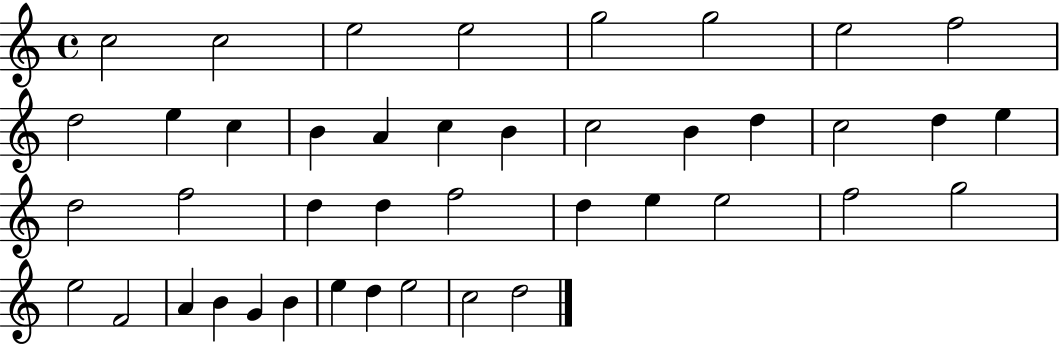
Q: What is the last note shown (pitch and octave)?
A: D5